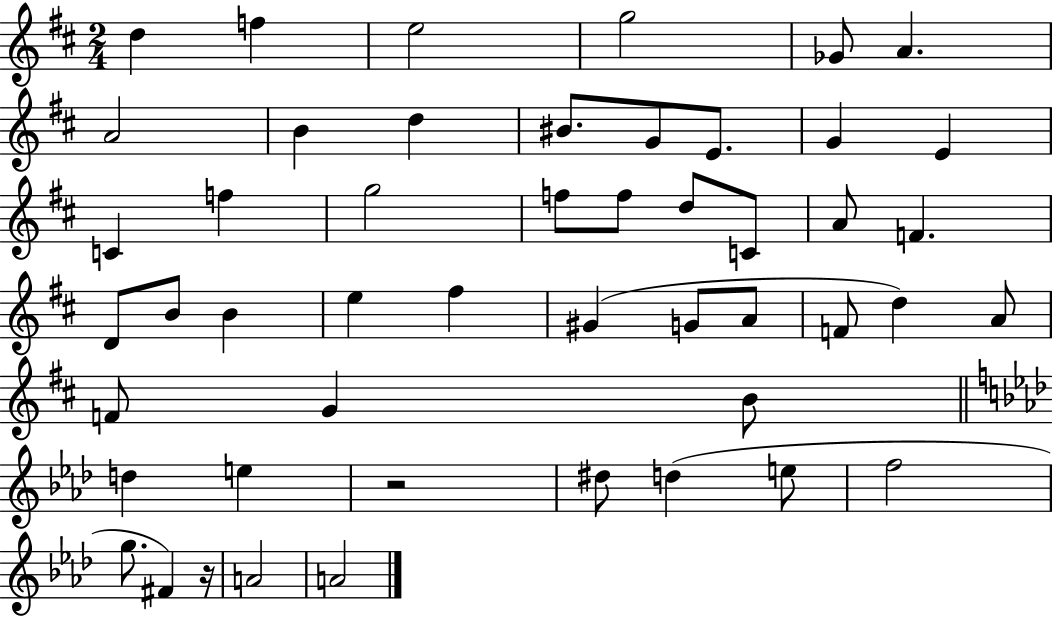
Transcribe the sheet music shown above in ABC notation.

X:1
T:
M:2/4
L:1/8
K:D
d2 =f2 | e4 | g4 | _G A3 |
A4 | B2 d2 | ^B3/2 G E3/2 | G2 E2 |
=C2 =f2 | g4 | =f =f d =C | A =F3 |
D B B2 | e2 f2 | (^G2 =G A | =F d2) A |
=F G2 B ||
K:Ab
=d2 =e2 | z4 | ^d (=d2 =e | f4 |
g3/2 ^F2) z/2 | =A4 | =A4 |]